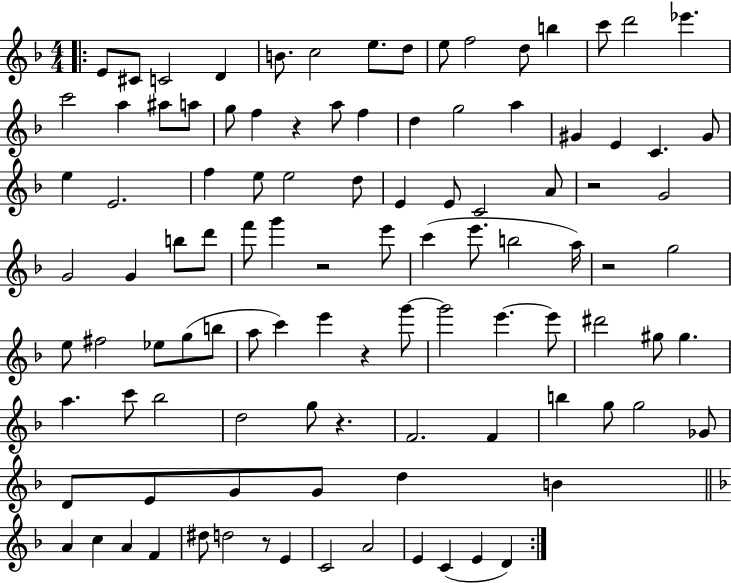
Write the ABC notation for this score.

X:1
T:
M:4/4
L:1/8
K:F
|: E ^C =C4 D2 | =B3/2 c4 e3/2 d | e f4 d =b2 | c' d'4 _e'3 |
c'4 a2 ^a =a | g f2 z2 a f2 | d2 g4 a2 | ^G2 E2 C3 ^G |
e2 E6 | f2 e e4 d | E2 E C4 A | z4 G4 |
G4 G2 =b d' | f' g'2 z4 e' | (c'2 e'3/2 =b4 a/2) | z4 g4 |
e ^f4 _e (g =b | a c'2) e'2 z2 g'- | g'4 e'3- e' | ^d'4 ^g ^g3 |
a3 c' b4 | d4 g z3 | F6 F2 | =b2 g g4 _G |
D E G G d2 =B2 ||
K:F
A2 c2 A2 F2 | ^d =d4 z E2 | C4 A4 | E2 (C2 E2 D2) :|